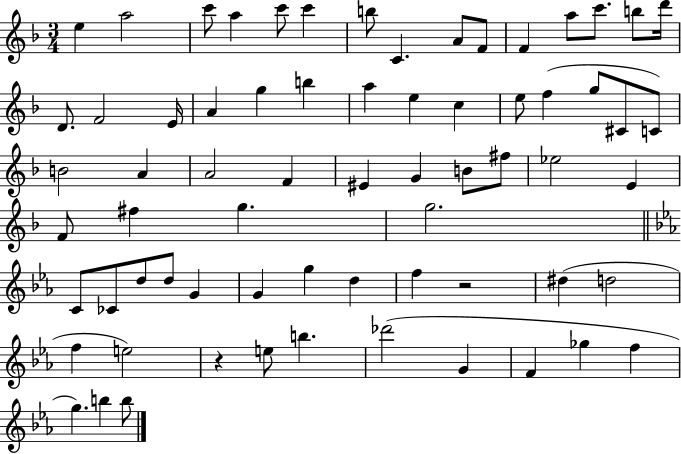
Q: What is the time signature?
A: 3/4